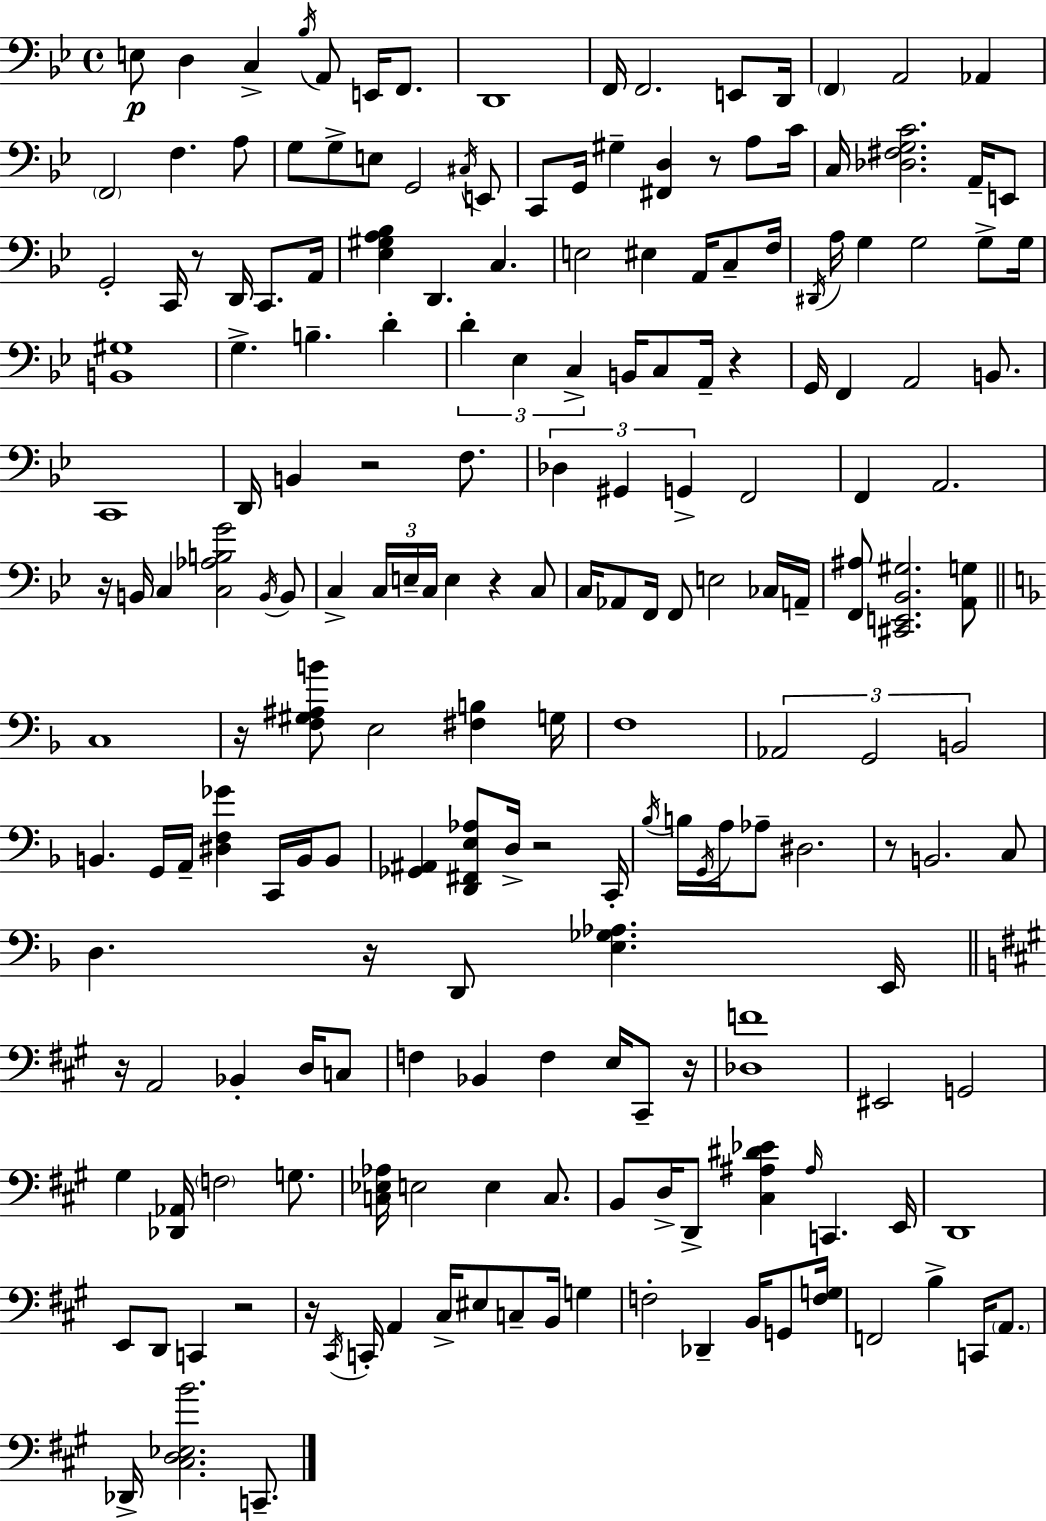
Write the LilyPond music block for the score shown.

{
  \clef bass
  \time 4/4
  \defaultTimeSignature
  \key g \minor
  e8\p d4 c4-> \acciaccatura { bes16 } a,8 e,16 f,8. | d,1 | f,16 f,2. e,8 d,16 | \parenthesize f,4 a,2 aes,4 | \break \parenthesize f,2 f4. a8 | g8 g8-> e8 g,2 \acciaccatura { cis16 } e,8 | c,8 g,16 gis4-- <fis, d>4 r8 a8 c'16 | c16 <des fis g c'>2. a,16-- e,8 | \break g,2-. c,16 r8 d,16 c,8. a,16 | <ees gis a bes>4 d,4. c4. | e2 eis4 a,16 c8-- f16 | \acciaccatura { dis,16 } a16 g4 g2 g8-> g16 | \break <b, gis>1 | g4.-> b4.-- d'4-. | \tuplet 3/2 { d'4-. ees4 c4-> } b,16 c8 a,16-- r4 | g,16 f,4 a,2 b,8. | \break c,1 | d,16 b,4 r2 f8. | \tuplet 3/2 { des4 gis,4 g,4-> } f,2 | f,4 a,2. | \break r16 b,16 c4 <c aes b g'>2 \acciaccatura { b,16 } b,8 | c4-> \tuplet 3/2 { c16 e16-- c16 } e4 r4 c8 | c16 aes,8 f,16 f,8 e2 ces16 a,16-- | <f, ais>8 <cis, e, bes, gis>2. <a, g>8 | \break \bar "||" \break \key d \minor c1 | r16 <f gis ais b'>8 e2 <fis b>4 g16 | f1 | \tuplet 3/2 { aes,2 g,2 b,2 } | \break b,4. g,16 a,16-- <dis f ges'>4 c,16 b,16 b,8 | <ges, ais,>4 <d, fis, e aes>8 d16-> r2 c,16-. | \acciaccatura { bes16 } b16 \acciaccatura { g,16 } a16 aes8-- dis2. | r8 b,2. c8 | \break d4. r16 d,8 <e ges aes>4. e,16 | \bar "||" \break \key a \major r16 a,2 bes,4-. d16 c8 | f4 bes,4 f4 e16 cis,8-- r16 | <des f'>1 | eis,2 g,2 | \break gis4 <des, aes,>16 \parenthesize f2 g8. | <c ees aes>16 e2 e4 c8. | b,8 d16-> d,8-> <cis ais dis' ees'>4 \grace { ais16 } c,4. e,16 | d,1 | \break e,8 d,8 c,4 r2 | r16 \acciaccatura { cis,16 } c,16-. a,4 cis16-> eis8 c8-- b,16 g4 | f2-. des,4-- b,16 g,8 <f g>16 | f,2 b4-> c,16 \parenthesize a,8. | \break des,16-> <cis d ees b'>2. c,8.-- | \bar "|."
}